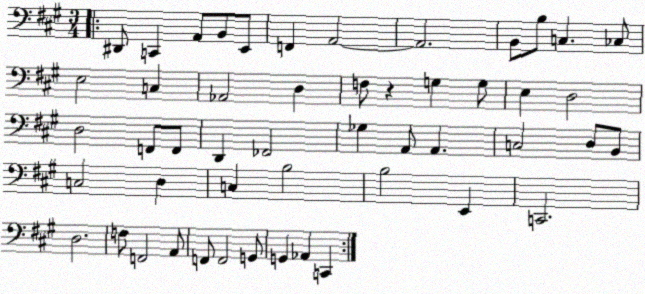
X:1
T:
M:3/4
L:1/8
K:A clef=bass
|: ^D,, =C,,2 A,, B,, E,, | =F,,2 A,,4- | A,,6 | B,, B, =C,3 _C, |
E,4 =C,2 | _A,,4 D,2 | =F, z2 =G,2 =G, | E,2 D,4 |
D,4 =F,, =F,, | D,,2 _F,,4 | _G,2 A,, A,,3 | =C,4 D, B,, |
=C,4 D,2 | =C,2 B,4 | B,4 E,,2 | =C,,6 |
D,6 | =F, =F,,4 A,, | =F,, =F,,4 =G,, | =G,,2 _A,,2 =C,,2 :|